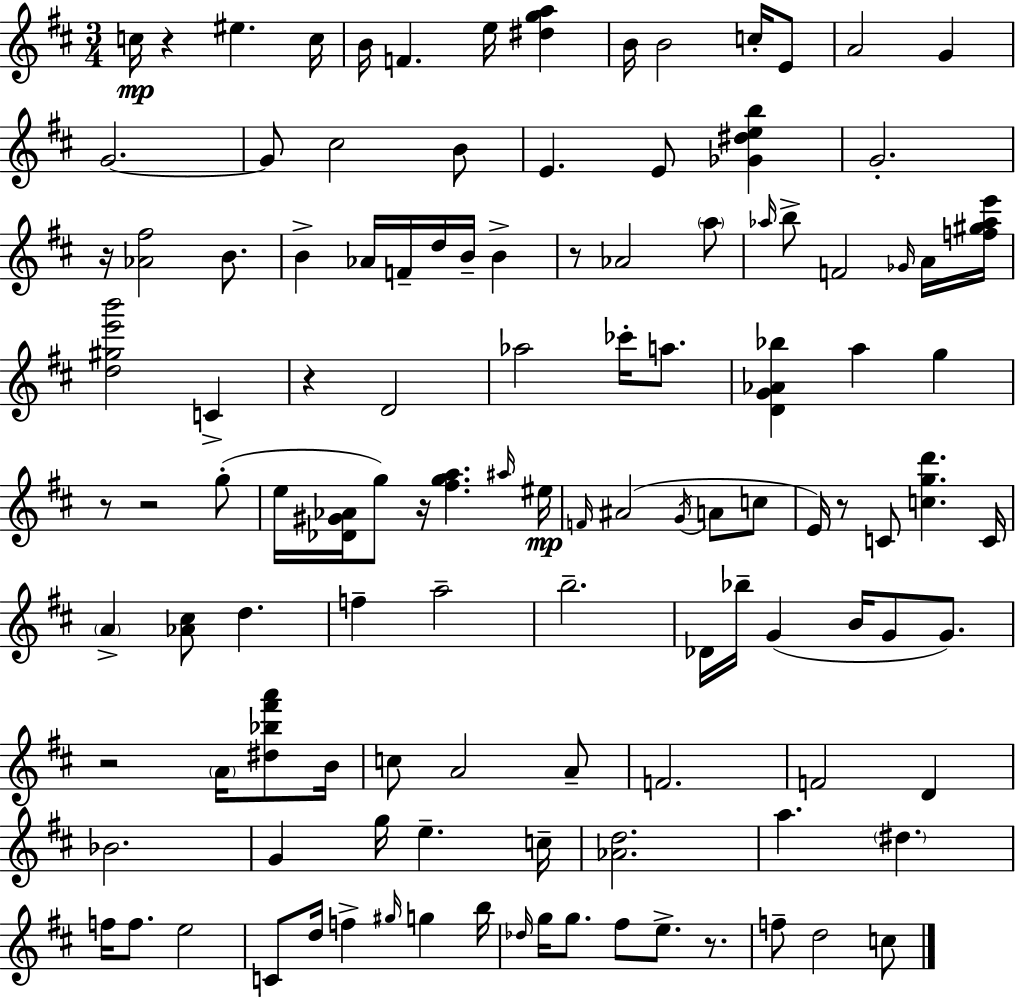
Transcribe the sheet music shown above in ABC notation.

X:1
T:
M:3/4
L:1/8
K:D
!mp!=c/2 z2 ^e3 =c/2 | B/2 =F3 e/2 [^dga]2 | B/2 B4 .=c/2 E | A4 G2 |
G6- | G c4 B | E3 E [_G^deb]2 | .G6 |
z/2 [_Af]4 B3/2 | !accent!B2 _A/2 !tenuto!=F/2 d/2 !tenuto!B/2 !accent!B2 | z _A4 =a | {_a/2} !accent!b =F4 {_G/2} =A/2 [=f^g_ae']/2 |
[d^ge'b']4 !accent!=C2 | z2 D4 | _a4 ._c'/2 =a3/2 | [DG_A_b]2 =a2 g2 |
z z4 (.g | e/2 [_D^G_A]/2 =g) z/2 [f=g=a]3 {^a/2} !mp!^e/2 | {=F/2} (^A4 {/G/2} =A =c | E/2) z =C [=cgd']3 =C/2 |
!accent!A2 [_Ac] d3 | !tenuto!=f2 !tenuto!a4 | !tenuto!b6 | _D/2 !tenuto!_b/2 (G2 =B/2 G G3/2) |
z4 A/2 [^d_bf'a'] =B/2 | =c A4 !tenuto!A | =F6 | =F4 D2 |
_B6 | G2 g/2 !tenuto!e3 !tenuto!=c/2 | [_Ad]6 | a3 ^d3 |
=f/2 =f3/2 e4 | =C d/2 !accent!=f2 {^g/2} =g2 b/2 | {_d/2} g/2 g3/2 f !accent!e3/2 z3/2 | !tenuto!=f d4 =c |]